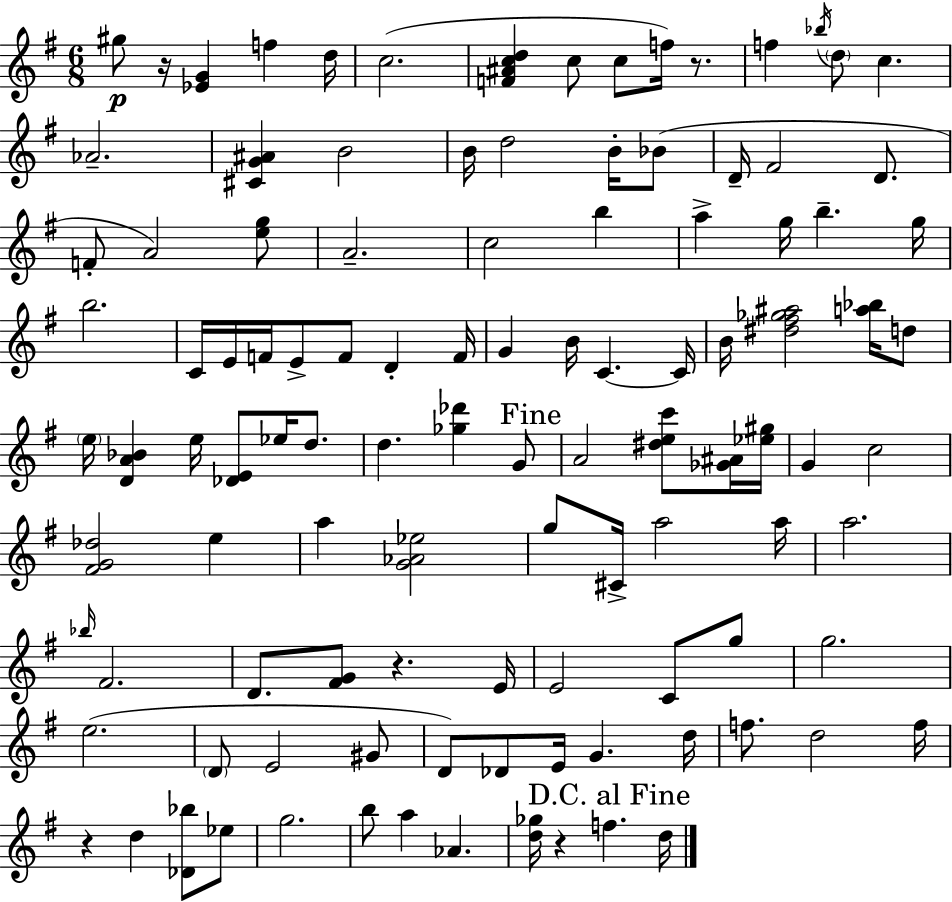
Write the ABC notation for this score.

X:1
T:
M:6/8
L:1/8
K:Em
!p!^g z/2 [_E=G]2 =f2 d/2 | (c6 | [=F^Acd]2 c c =f/2) z3/2 | =f2 {/_b/2} d c3 |
!tenuto!_A6 | [^CG^A]2 B4 | B/2 d4 .B/2 (_B | !tenuto!D/2 F4 D3/2 |
.=F A4) [eg] | !tenuto!A6 | c4 b2 | !accent!a2 g/2 !tenuto!b3 g/2 |
b6 | C/2 E/2 =F/2 !accent!E =F .D2 =F/2 | G2 B/2 C3- C/2 | B/2 [^df_g^a]4 [=a_b]/2 =d |
e/2 [DA_B]2 e/2 [_DE] _e/2 =d3/2 | d3 [_g_d']2 =G "^Fine"| A4 [^dec'] [_G^A]/2 [_e^g]/2 | G2 c4 |
[FG_d]4 e2 | a2 [G_A_e]4 | g !accent!^C/2 a4 a/2 | a6 |
{_b/2} F6 | D3/2 [FG] z3 E/2 | E4 C g | g6 |
(e6 | D E4 ^G | D) _D E/2 G3 =d/2 | =f3/2 d4 =f/2 |
z2 d2 [_D_b] _e | g6 | b a2 _A3 | [d_g]/2 z2 =f3 d/2 "^D.C. al Fine"|]